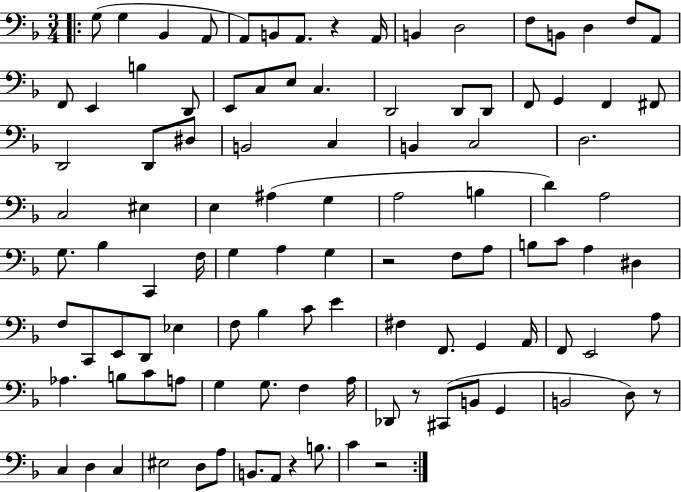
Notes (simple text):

G3/e G3/q Bb2/q A2/e A2/e B2/e A2/e. R/q A2/s B2/q D3/h F3/e B2/e D3/q F3/e A2/e F2/e E2/q B3/q D2/e E2/e C3/e E3/e C3/q. D2/h D2/e D2/e F2/e G2/q F2/q F#2/e D2/h D2/e D#3/e B2/h C3/q B2/q C3/h D3/h. C3/h E#3/q E3/q A#3/q G3/q A3/h B3/q D4/q A3/h G3/e. Bb3/q C2/q F3/s G3/q A3/q G3/q R/h F3/e A3/e B3/e C4/e A3/q D#3/q F3/e C2/e E2/e D2/e Eb3/q F3/e Bb3/q C4/e E4/q F#3/q F2/e. G2/q A2/s F2/e E2/h A3/e Ab3/q. B3/e C4/e A3/e G3/q G3/e. F3/q A3/s Db2/e R/e C#2/e B2/e G2/q B2/h D3/e R/e C3/q D3/q C3/q E#3/h D3/e A3/e B2/e. A2/e R/q B3/e. C4/q R/h